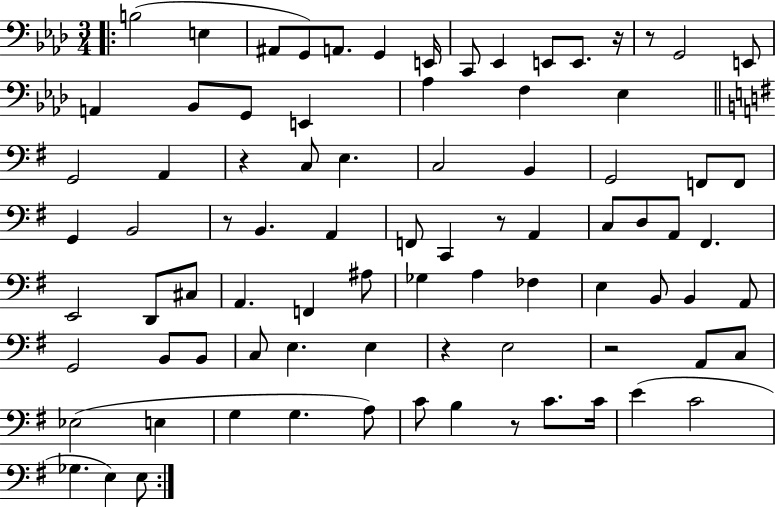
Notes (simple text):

B3/h E3/q A#2/e G2/e A2/e. G2/q E2/s C2/e Eb2/q E2/e E2/e. R/s R/e G2/h E2/e A2/q Bb2/e G2/e E2/q Ab3/q F3/q Eb3/q G2/h A2/q R/q C3/e E3/q. C3/h B2/q G2/h F2/e F2/e G2/q B2/h R/e B2/q. A2/q F2/e C2/q R/e A2/q C3/e D3/e A2/e F#2/q. E2/h D2/e C#3/e A2/q. F2/q A#3/e Gb3/q A3/q Fb3/q E3/q B2/e B2/q A2/e G2/h B2/e B2/e C3/e E3/q. E3/q R/q E3/h R/h A2/e C3/e Eb3/h E3/q G3/q G3/q. A3/e C4/e B3/q R/e C4/e. C4/s E4/q C4/h Gb3/q. E3/q E3/e